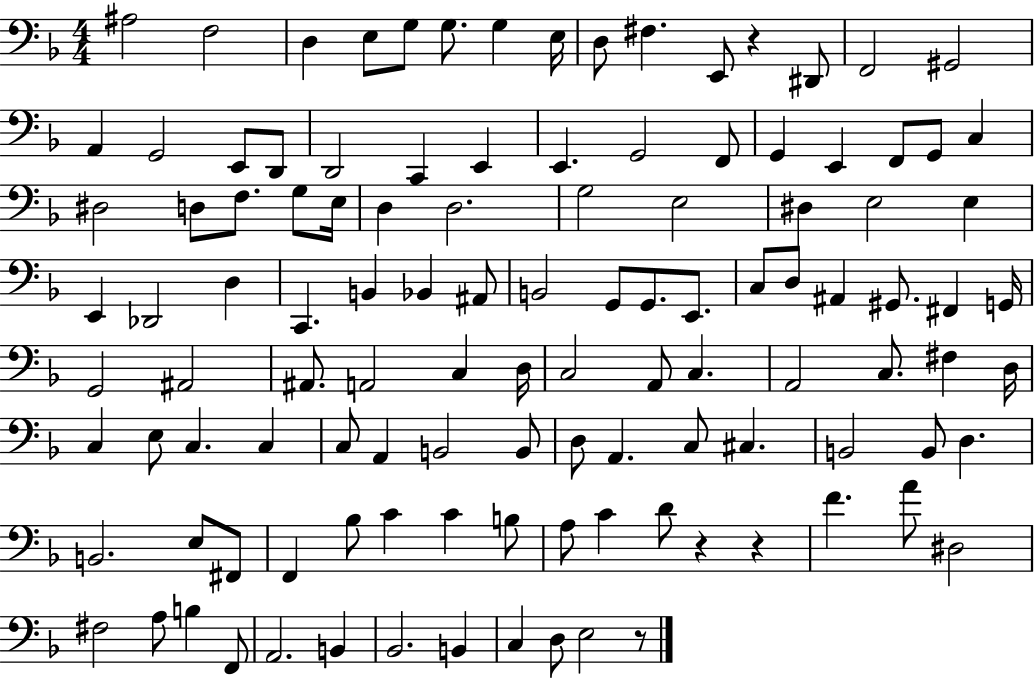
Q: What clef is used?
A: bass